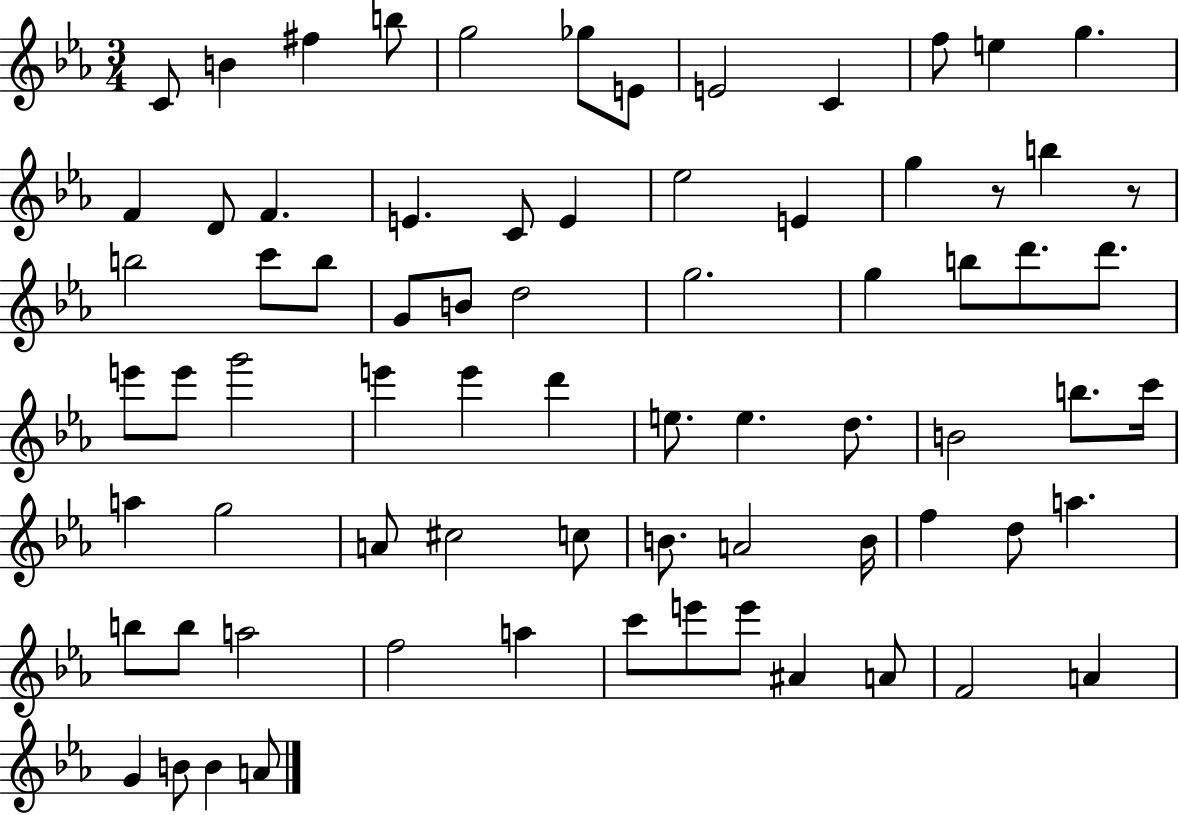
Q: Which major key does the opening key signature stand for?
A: Eb major